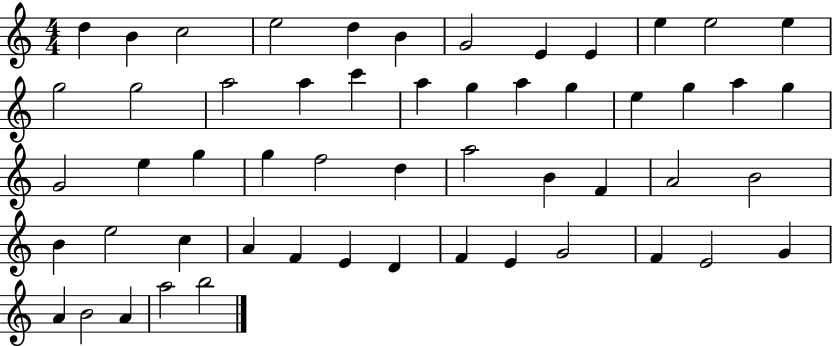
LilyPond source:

{
  \clef treble
  \numericTimeSignature
  \time 4/4
  \key c \major
  d''4 b'4 c''2 | e''2 d''4 b'4 | g'2 e'4 e'4 | e''4 e''2 e''4 | \break g''2 g''2 | a''2 a''4 c'''4 | a''4 g''4 a''4 g''4 | e''4 g''4 a''4 g''4 | \break g'2 e''4 g''4 | g''4 f''2 d''4 | a''2 b'4 f'4 | a'2 b'2 | \break b'4 e''2 c''4 | a'4 f'4 e'4 d'4 | f'4 e'4 g'2 | f'4 e'2 g'4 | \break a'4 b'2 a'4 | a''2 b''2 | \bar "|."
}